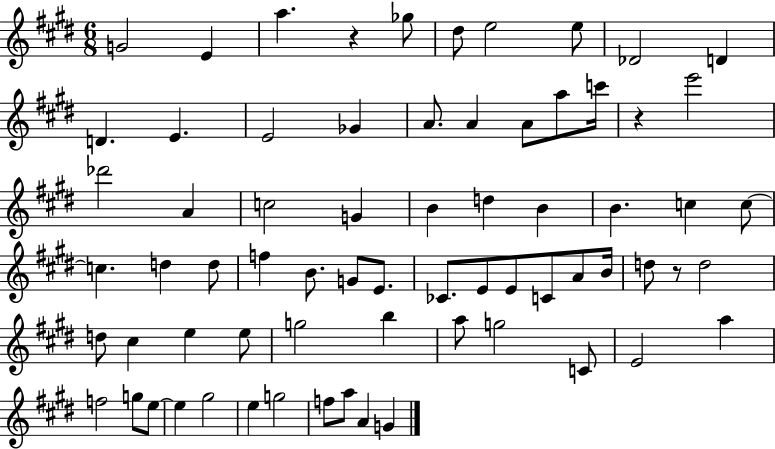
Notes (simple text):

G4/h E4/q A5/q. R/q Gb5/e D#5/e E5/h E5/e Db4/h D4/q D4/q. E4/q. E4/h Gb4/q A4/e. A4/q A4/e A5/e C6/s R/q E6/h Db6/h A4/q C5/h G4/q B4/q D5/q B4/q B4/q. C5/q C5/e C5/q. D5/q D5/e F5/q B4/e. G4/e E4/e. Cb4/e. E4/e E4/e C4/e A4/e B4/s D5/e R/e D5/h D5/e C#5/q E5/q E5/e G5/h B5/q A5/e G5/h C4/e E4/h A5/q F5/h G5/e E5/e E5/q G#5/h E5/q G5/h F5/e A5/e A4/q G4/q